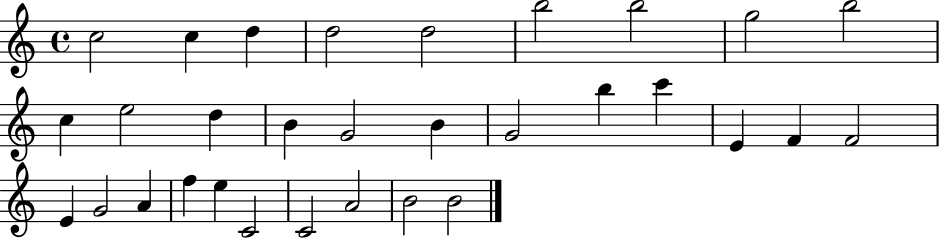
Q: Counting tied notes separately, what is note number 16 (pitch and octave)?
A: G4